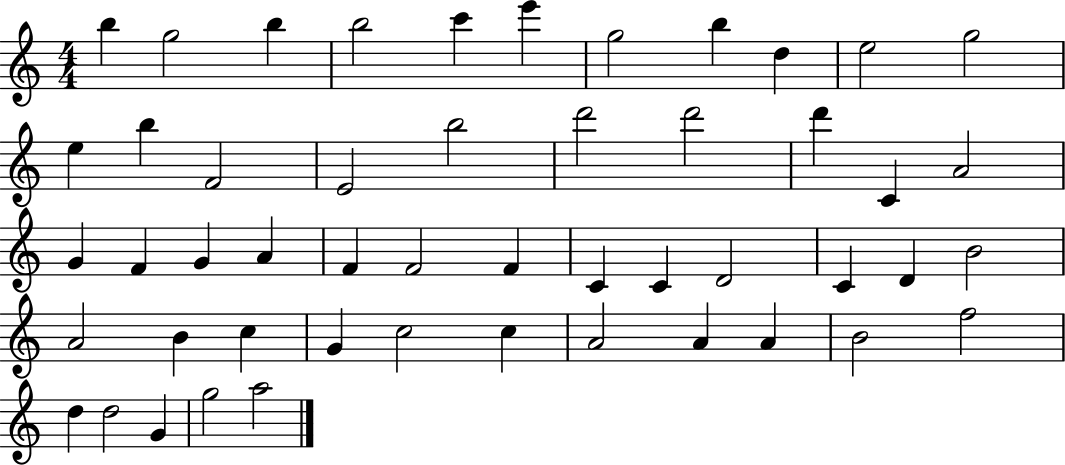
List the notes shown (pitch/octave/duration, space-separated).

B5/q G5/h B5/q B5/h C6/q E6/q G5/h B5/q D5/q E5/h G5/h E5/q B5/q F4/h E4/h B5/h D6/h D6/h D6/q C4/q A4/h G4/q F4/q G4/q A4/q F4/q F4/h F4/q C4/q C4/q D4/h C4/q D4/q B4/h A4/h B4/q C5/q G4/q C5/h C5/q A4/h A4/q A4/q B4/h F5/h D5/q D5/h G4/q G5/h A5/h